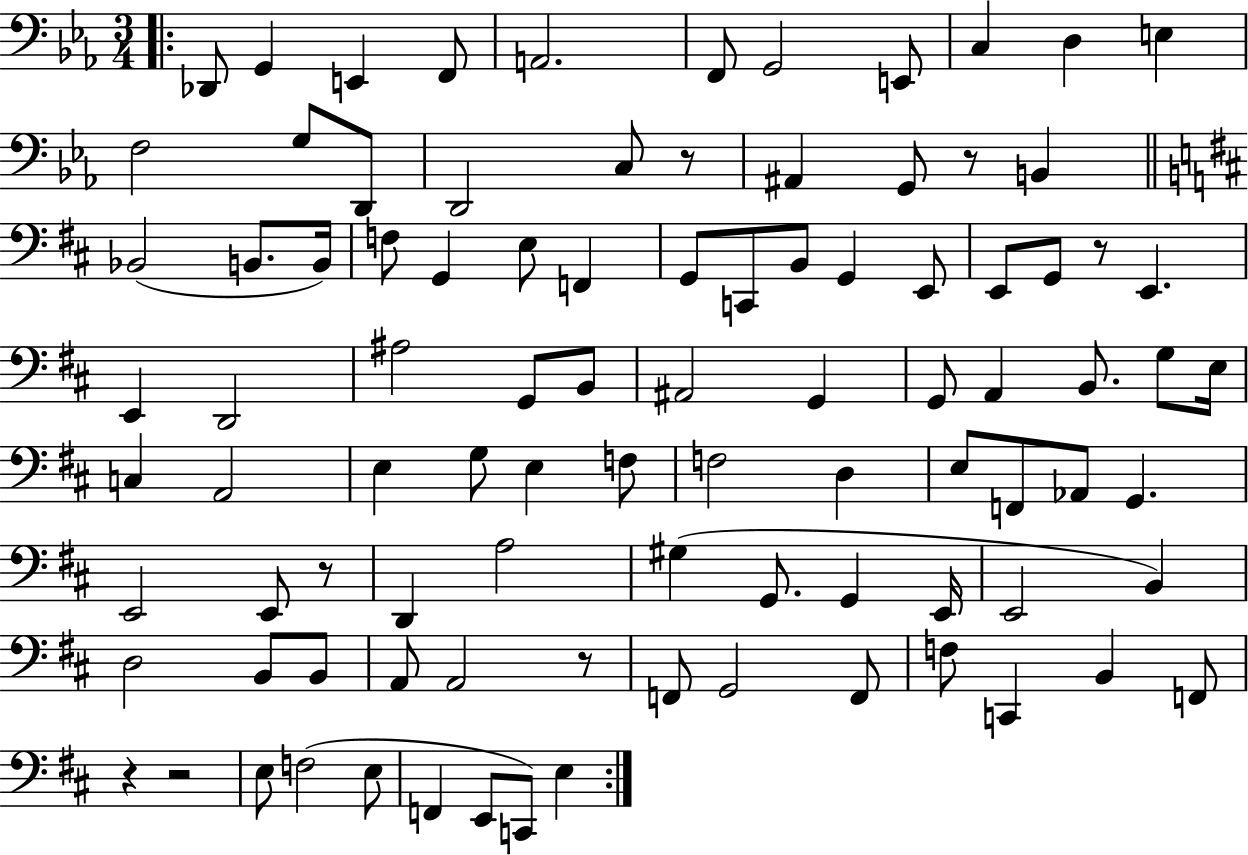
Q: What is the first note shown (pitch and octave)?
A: Db2